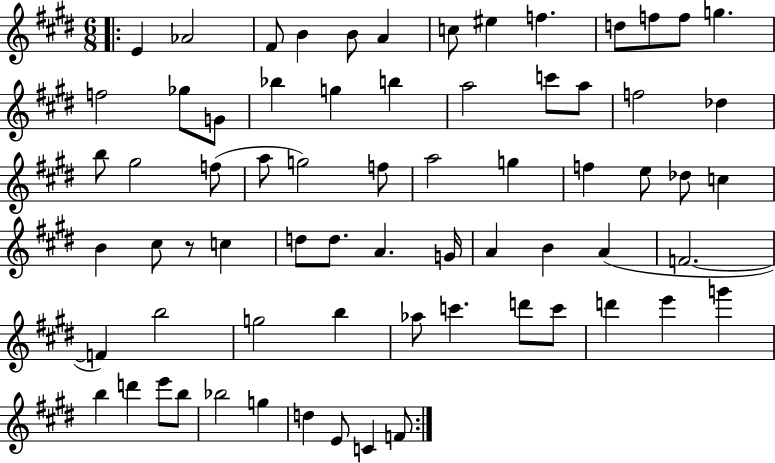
{
  \clef treble
  \numericTimeSignature
  \time 6/8
  \key e \major
  \repeat volta 2 { \bar ".|:" e'4 aes'2 | fis'8 b'4 b'8 a'4 | c''8 eis''4 f''4. | d''8 f''8 f''8 g''4. | \break f''2 ges''8 g'8 | bes''4 g''4 b''4 | a''2 c'''8 a''8 | f''2 des''4 | \break b''8 gis''2 f''8( | a''8 g''2) f''8 | a''2 g''4 | f''4 e''8 des''8 c''4 | \break b'4 cis''8 r8 c''4 | d''8 d''8. a'4. g'16 | a'4 b'4 a'4( | f'2.~ | \break f'4) b''2 | g''2 b''4 | aes''8 c'''4. d'''8 c'''8 | d'''4 e'''4 g'''4 | \break b''4 d'''4 e'''8 b''8 | bes''2 g''4 | d''4 e'8 c'4 f'8 | }
}